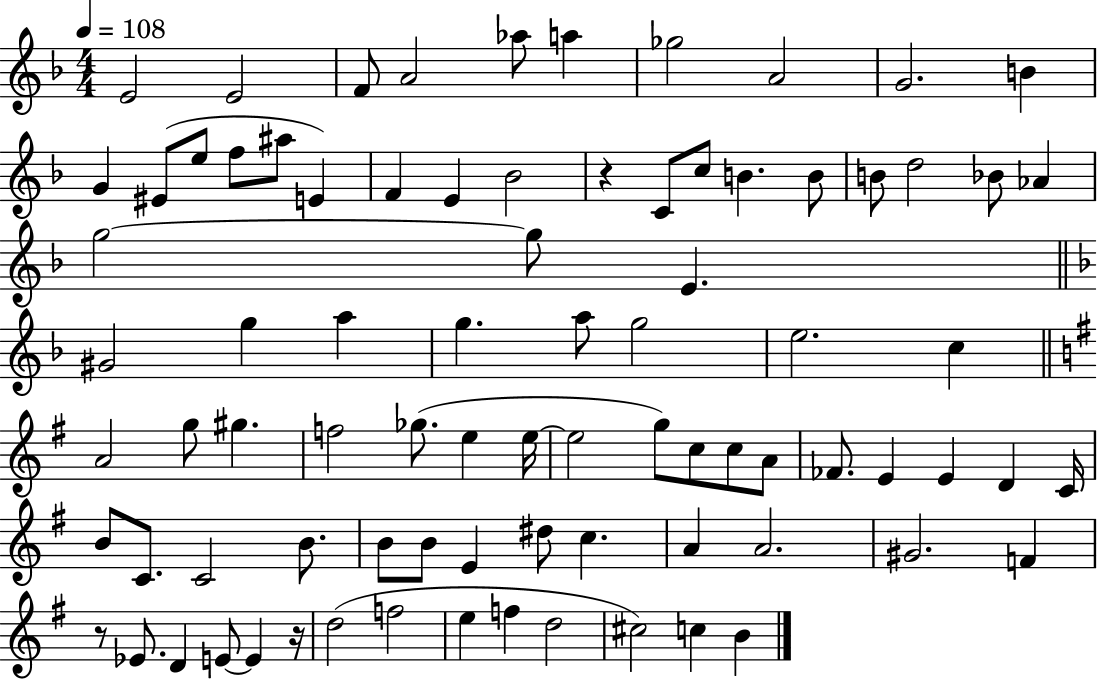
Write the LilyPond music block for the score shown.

{
  \clef treble
  \numericTimeSignature
  \time 4/4
  \key f \major
  \tempo 4 = 108
  e'2 e'2 | f'8 a'2 aes''8 a''4 | ges''2 a'2 | g'2. b'4 | \break g'4 eis'8( e''8 f''8 ais''8 e'4) | f'4 e'4 bes'2 | r4 c'8 c''8 b'4. b'8 | b'8 d''2 bes'8 aes'4 | \break g''2~ g''8 e'4. | \bar "||" \break \key d \minor gis'2 g''4 a''4 | g''4. a''8 g''2 | e''2. c''4 | \bar "||" \break \key g \major a'2 g''8 gis''4. | f''2 ges''8.( e''4 e''16~ | e''2 g''8) c''8 c''8 a'8 | fes'8. e'4 e'4 d'4 c'16 | \break b'8 c'8. c'2 b'8. | b'8 b'8 e'4 dis''8 c''4. | a'4 a'2. | gis'2. f'4 | \break r8 ees'8. d'4 e'8~ e'4 r16 | d''2( f''2 | e''4 f''4 d''2 | cis''2) c''4 b'4 | \break \bar "|."
}